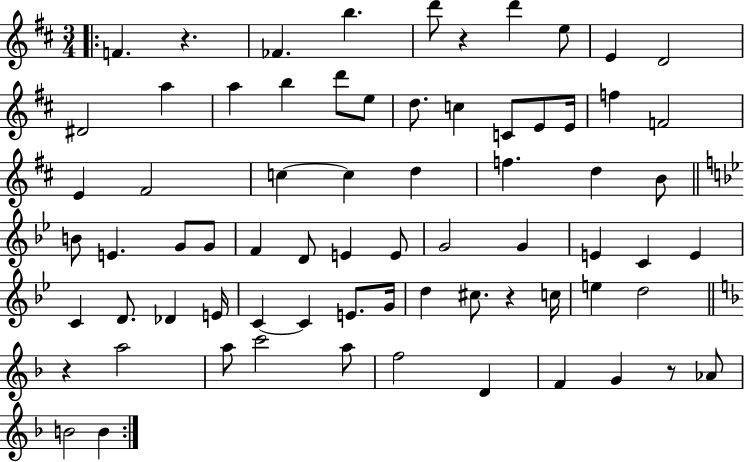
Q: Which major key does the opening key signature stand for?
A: D major